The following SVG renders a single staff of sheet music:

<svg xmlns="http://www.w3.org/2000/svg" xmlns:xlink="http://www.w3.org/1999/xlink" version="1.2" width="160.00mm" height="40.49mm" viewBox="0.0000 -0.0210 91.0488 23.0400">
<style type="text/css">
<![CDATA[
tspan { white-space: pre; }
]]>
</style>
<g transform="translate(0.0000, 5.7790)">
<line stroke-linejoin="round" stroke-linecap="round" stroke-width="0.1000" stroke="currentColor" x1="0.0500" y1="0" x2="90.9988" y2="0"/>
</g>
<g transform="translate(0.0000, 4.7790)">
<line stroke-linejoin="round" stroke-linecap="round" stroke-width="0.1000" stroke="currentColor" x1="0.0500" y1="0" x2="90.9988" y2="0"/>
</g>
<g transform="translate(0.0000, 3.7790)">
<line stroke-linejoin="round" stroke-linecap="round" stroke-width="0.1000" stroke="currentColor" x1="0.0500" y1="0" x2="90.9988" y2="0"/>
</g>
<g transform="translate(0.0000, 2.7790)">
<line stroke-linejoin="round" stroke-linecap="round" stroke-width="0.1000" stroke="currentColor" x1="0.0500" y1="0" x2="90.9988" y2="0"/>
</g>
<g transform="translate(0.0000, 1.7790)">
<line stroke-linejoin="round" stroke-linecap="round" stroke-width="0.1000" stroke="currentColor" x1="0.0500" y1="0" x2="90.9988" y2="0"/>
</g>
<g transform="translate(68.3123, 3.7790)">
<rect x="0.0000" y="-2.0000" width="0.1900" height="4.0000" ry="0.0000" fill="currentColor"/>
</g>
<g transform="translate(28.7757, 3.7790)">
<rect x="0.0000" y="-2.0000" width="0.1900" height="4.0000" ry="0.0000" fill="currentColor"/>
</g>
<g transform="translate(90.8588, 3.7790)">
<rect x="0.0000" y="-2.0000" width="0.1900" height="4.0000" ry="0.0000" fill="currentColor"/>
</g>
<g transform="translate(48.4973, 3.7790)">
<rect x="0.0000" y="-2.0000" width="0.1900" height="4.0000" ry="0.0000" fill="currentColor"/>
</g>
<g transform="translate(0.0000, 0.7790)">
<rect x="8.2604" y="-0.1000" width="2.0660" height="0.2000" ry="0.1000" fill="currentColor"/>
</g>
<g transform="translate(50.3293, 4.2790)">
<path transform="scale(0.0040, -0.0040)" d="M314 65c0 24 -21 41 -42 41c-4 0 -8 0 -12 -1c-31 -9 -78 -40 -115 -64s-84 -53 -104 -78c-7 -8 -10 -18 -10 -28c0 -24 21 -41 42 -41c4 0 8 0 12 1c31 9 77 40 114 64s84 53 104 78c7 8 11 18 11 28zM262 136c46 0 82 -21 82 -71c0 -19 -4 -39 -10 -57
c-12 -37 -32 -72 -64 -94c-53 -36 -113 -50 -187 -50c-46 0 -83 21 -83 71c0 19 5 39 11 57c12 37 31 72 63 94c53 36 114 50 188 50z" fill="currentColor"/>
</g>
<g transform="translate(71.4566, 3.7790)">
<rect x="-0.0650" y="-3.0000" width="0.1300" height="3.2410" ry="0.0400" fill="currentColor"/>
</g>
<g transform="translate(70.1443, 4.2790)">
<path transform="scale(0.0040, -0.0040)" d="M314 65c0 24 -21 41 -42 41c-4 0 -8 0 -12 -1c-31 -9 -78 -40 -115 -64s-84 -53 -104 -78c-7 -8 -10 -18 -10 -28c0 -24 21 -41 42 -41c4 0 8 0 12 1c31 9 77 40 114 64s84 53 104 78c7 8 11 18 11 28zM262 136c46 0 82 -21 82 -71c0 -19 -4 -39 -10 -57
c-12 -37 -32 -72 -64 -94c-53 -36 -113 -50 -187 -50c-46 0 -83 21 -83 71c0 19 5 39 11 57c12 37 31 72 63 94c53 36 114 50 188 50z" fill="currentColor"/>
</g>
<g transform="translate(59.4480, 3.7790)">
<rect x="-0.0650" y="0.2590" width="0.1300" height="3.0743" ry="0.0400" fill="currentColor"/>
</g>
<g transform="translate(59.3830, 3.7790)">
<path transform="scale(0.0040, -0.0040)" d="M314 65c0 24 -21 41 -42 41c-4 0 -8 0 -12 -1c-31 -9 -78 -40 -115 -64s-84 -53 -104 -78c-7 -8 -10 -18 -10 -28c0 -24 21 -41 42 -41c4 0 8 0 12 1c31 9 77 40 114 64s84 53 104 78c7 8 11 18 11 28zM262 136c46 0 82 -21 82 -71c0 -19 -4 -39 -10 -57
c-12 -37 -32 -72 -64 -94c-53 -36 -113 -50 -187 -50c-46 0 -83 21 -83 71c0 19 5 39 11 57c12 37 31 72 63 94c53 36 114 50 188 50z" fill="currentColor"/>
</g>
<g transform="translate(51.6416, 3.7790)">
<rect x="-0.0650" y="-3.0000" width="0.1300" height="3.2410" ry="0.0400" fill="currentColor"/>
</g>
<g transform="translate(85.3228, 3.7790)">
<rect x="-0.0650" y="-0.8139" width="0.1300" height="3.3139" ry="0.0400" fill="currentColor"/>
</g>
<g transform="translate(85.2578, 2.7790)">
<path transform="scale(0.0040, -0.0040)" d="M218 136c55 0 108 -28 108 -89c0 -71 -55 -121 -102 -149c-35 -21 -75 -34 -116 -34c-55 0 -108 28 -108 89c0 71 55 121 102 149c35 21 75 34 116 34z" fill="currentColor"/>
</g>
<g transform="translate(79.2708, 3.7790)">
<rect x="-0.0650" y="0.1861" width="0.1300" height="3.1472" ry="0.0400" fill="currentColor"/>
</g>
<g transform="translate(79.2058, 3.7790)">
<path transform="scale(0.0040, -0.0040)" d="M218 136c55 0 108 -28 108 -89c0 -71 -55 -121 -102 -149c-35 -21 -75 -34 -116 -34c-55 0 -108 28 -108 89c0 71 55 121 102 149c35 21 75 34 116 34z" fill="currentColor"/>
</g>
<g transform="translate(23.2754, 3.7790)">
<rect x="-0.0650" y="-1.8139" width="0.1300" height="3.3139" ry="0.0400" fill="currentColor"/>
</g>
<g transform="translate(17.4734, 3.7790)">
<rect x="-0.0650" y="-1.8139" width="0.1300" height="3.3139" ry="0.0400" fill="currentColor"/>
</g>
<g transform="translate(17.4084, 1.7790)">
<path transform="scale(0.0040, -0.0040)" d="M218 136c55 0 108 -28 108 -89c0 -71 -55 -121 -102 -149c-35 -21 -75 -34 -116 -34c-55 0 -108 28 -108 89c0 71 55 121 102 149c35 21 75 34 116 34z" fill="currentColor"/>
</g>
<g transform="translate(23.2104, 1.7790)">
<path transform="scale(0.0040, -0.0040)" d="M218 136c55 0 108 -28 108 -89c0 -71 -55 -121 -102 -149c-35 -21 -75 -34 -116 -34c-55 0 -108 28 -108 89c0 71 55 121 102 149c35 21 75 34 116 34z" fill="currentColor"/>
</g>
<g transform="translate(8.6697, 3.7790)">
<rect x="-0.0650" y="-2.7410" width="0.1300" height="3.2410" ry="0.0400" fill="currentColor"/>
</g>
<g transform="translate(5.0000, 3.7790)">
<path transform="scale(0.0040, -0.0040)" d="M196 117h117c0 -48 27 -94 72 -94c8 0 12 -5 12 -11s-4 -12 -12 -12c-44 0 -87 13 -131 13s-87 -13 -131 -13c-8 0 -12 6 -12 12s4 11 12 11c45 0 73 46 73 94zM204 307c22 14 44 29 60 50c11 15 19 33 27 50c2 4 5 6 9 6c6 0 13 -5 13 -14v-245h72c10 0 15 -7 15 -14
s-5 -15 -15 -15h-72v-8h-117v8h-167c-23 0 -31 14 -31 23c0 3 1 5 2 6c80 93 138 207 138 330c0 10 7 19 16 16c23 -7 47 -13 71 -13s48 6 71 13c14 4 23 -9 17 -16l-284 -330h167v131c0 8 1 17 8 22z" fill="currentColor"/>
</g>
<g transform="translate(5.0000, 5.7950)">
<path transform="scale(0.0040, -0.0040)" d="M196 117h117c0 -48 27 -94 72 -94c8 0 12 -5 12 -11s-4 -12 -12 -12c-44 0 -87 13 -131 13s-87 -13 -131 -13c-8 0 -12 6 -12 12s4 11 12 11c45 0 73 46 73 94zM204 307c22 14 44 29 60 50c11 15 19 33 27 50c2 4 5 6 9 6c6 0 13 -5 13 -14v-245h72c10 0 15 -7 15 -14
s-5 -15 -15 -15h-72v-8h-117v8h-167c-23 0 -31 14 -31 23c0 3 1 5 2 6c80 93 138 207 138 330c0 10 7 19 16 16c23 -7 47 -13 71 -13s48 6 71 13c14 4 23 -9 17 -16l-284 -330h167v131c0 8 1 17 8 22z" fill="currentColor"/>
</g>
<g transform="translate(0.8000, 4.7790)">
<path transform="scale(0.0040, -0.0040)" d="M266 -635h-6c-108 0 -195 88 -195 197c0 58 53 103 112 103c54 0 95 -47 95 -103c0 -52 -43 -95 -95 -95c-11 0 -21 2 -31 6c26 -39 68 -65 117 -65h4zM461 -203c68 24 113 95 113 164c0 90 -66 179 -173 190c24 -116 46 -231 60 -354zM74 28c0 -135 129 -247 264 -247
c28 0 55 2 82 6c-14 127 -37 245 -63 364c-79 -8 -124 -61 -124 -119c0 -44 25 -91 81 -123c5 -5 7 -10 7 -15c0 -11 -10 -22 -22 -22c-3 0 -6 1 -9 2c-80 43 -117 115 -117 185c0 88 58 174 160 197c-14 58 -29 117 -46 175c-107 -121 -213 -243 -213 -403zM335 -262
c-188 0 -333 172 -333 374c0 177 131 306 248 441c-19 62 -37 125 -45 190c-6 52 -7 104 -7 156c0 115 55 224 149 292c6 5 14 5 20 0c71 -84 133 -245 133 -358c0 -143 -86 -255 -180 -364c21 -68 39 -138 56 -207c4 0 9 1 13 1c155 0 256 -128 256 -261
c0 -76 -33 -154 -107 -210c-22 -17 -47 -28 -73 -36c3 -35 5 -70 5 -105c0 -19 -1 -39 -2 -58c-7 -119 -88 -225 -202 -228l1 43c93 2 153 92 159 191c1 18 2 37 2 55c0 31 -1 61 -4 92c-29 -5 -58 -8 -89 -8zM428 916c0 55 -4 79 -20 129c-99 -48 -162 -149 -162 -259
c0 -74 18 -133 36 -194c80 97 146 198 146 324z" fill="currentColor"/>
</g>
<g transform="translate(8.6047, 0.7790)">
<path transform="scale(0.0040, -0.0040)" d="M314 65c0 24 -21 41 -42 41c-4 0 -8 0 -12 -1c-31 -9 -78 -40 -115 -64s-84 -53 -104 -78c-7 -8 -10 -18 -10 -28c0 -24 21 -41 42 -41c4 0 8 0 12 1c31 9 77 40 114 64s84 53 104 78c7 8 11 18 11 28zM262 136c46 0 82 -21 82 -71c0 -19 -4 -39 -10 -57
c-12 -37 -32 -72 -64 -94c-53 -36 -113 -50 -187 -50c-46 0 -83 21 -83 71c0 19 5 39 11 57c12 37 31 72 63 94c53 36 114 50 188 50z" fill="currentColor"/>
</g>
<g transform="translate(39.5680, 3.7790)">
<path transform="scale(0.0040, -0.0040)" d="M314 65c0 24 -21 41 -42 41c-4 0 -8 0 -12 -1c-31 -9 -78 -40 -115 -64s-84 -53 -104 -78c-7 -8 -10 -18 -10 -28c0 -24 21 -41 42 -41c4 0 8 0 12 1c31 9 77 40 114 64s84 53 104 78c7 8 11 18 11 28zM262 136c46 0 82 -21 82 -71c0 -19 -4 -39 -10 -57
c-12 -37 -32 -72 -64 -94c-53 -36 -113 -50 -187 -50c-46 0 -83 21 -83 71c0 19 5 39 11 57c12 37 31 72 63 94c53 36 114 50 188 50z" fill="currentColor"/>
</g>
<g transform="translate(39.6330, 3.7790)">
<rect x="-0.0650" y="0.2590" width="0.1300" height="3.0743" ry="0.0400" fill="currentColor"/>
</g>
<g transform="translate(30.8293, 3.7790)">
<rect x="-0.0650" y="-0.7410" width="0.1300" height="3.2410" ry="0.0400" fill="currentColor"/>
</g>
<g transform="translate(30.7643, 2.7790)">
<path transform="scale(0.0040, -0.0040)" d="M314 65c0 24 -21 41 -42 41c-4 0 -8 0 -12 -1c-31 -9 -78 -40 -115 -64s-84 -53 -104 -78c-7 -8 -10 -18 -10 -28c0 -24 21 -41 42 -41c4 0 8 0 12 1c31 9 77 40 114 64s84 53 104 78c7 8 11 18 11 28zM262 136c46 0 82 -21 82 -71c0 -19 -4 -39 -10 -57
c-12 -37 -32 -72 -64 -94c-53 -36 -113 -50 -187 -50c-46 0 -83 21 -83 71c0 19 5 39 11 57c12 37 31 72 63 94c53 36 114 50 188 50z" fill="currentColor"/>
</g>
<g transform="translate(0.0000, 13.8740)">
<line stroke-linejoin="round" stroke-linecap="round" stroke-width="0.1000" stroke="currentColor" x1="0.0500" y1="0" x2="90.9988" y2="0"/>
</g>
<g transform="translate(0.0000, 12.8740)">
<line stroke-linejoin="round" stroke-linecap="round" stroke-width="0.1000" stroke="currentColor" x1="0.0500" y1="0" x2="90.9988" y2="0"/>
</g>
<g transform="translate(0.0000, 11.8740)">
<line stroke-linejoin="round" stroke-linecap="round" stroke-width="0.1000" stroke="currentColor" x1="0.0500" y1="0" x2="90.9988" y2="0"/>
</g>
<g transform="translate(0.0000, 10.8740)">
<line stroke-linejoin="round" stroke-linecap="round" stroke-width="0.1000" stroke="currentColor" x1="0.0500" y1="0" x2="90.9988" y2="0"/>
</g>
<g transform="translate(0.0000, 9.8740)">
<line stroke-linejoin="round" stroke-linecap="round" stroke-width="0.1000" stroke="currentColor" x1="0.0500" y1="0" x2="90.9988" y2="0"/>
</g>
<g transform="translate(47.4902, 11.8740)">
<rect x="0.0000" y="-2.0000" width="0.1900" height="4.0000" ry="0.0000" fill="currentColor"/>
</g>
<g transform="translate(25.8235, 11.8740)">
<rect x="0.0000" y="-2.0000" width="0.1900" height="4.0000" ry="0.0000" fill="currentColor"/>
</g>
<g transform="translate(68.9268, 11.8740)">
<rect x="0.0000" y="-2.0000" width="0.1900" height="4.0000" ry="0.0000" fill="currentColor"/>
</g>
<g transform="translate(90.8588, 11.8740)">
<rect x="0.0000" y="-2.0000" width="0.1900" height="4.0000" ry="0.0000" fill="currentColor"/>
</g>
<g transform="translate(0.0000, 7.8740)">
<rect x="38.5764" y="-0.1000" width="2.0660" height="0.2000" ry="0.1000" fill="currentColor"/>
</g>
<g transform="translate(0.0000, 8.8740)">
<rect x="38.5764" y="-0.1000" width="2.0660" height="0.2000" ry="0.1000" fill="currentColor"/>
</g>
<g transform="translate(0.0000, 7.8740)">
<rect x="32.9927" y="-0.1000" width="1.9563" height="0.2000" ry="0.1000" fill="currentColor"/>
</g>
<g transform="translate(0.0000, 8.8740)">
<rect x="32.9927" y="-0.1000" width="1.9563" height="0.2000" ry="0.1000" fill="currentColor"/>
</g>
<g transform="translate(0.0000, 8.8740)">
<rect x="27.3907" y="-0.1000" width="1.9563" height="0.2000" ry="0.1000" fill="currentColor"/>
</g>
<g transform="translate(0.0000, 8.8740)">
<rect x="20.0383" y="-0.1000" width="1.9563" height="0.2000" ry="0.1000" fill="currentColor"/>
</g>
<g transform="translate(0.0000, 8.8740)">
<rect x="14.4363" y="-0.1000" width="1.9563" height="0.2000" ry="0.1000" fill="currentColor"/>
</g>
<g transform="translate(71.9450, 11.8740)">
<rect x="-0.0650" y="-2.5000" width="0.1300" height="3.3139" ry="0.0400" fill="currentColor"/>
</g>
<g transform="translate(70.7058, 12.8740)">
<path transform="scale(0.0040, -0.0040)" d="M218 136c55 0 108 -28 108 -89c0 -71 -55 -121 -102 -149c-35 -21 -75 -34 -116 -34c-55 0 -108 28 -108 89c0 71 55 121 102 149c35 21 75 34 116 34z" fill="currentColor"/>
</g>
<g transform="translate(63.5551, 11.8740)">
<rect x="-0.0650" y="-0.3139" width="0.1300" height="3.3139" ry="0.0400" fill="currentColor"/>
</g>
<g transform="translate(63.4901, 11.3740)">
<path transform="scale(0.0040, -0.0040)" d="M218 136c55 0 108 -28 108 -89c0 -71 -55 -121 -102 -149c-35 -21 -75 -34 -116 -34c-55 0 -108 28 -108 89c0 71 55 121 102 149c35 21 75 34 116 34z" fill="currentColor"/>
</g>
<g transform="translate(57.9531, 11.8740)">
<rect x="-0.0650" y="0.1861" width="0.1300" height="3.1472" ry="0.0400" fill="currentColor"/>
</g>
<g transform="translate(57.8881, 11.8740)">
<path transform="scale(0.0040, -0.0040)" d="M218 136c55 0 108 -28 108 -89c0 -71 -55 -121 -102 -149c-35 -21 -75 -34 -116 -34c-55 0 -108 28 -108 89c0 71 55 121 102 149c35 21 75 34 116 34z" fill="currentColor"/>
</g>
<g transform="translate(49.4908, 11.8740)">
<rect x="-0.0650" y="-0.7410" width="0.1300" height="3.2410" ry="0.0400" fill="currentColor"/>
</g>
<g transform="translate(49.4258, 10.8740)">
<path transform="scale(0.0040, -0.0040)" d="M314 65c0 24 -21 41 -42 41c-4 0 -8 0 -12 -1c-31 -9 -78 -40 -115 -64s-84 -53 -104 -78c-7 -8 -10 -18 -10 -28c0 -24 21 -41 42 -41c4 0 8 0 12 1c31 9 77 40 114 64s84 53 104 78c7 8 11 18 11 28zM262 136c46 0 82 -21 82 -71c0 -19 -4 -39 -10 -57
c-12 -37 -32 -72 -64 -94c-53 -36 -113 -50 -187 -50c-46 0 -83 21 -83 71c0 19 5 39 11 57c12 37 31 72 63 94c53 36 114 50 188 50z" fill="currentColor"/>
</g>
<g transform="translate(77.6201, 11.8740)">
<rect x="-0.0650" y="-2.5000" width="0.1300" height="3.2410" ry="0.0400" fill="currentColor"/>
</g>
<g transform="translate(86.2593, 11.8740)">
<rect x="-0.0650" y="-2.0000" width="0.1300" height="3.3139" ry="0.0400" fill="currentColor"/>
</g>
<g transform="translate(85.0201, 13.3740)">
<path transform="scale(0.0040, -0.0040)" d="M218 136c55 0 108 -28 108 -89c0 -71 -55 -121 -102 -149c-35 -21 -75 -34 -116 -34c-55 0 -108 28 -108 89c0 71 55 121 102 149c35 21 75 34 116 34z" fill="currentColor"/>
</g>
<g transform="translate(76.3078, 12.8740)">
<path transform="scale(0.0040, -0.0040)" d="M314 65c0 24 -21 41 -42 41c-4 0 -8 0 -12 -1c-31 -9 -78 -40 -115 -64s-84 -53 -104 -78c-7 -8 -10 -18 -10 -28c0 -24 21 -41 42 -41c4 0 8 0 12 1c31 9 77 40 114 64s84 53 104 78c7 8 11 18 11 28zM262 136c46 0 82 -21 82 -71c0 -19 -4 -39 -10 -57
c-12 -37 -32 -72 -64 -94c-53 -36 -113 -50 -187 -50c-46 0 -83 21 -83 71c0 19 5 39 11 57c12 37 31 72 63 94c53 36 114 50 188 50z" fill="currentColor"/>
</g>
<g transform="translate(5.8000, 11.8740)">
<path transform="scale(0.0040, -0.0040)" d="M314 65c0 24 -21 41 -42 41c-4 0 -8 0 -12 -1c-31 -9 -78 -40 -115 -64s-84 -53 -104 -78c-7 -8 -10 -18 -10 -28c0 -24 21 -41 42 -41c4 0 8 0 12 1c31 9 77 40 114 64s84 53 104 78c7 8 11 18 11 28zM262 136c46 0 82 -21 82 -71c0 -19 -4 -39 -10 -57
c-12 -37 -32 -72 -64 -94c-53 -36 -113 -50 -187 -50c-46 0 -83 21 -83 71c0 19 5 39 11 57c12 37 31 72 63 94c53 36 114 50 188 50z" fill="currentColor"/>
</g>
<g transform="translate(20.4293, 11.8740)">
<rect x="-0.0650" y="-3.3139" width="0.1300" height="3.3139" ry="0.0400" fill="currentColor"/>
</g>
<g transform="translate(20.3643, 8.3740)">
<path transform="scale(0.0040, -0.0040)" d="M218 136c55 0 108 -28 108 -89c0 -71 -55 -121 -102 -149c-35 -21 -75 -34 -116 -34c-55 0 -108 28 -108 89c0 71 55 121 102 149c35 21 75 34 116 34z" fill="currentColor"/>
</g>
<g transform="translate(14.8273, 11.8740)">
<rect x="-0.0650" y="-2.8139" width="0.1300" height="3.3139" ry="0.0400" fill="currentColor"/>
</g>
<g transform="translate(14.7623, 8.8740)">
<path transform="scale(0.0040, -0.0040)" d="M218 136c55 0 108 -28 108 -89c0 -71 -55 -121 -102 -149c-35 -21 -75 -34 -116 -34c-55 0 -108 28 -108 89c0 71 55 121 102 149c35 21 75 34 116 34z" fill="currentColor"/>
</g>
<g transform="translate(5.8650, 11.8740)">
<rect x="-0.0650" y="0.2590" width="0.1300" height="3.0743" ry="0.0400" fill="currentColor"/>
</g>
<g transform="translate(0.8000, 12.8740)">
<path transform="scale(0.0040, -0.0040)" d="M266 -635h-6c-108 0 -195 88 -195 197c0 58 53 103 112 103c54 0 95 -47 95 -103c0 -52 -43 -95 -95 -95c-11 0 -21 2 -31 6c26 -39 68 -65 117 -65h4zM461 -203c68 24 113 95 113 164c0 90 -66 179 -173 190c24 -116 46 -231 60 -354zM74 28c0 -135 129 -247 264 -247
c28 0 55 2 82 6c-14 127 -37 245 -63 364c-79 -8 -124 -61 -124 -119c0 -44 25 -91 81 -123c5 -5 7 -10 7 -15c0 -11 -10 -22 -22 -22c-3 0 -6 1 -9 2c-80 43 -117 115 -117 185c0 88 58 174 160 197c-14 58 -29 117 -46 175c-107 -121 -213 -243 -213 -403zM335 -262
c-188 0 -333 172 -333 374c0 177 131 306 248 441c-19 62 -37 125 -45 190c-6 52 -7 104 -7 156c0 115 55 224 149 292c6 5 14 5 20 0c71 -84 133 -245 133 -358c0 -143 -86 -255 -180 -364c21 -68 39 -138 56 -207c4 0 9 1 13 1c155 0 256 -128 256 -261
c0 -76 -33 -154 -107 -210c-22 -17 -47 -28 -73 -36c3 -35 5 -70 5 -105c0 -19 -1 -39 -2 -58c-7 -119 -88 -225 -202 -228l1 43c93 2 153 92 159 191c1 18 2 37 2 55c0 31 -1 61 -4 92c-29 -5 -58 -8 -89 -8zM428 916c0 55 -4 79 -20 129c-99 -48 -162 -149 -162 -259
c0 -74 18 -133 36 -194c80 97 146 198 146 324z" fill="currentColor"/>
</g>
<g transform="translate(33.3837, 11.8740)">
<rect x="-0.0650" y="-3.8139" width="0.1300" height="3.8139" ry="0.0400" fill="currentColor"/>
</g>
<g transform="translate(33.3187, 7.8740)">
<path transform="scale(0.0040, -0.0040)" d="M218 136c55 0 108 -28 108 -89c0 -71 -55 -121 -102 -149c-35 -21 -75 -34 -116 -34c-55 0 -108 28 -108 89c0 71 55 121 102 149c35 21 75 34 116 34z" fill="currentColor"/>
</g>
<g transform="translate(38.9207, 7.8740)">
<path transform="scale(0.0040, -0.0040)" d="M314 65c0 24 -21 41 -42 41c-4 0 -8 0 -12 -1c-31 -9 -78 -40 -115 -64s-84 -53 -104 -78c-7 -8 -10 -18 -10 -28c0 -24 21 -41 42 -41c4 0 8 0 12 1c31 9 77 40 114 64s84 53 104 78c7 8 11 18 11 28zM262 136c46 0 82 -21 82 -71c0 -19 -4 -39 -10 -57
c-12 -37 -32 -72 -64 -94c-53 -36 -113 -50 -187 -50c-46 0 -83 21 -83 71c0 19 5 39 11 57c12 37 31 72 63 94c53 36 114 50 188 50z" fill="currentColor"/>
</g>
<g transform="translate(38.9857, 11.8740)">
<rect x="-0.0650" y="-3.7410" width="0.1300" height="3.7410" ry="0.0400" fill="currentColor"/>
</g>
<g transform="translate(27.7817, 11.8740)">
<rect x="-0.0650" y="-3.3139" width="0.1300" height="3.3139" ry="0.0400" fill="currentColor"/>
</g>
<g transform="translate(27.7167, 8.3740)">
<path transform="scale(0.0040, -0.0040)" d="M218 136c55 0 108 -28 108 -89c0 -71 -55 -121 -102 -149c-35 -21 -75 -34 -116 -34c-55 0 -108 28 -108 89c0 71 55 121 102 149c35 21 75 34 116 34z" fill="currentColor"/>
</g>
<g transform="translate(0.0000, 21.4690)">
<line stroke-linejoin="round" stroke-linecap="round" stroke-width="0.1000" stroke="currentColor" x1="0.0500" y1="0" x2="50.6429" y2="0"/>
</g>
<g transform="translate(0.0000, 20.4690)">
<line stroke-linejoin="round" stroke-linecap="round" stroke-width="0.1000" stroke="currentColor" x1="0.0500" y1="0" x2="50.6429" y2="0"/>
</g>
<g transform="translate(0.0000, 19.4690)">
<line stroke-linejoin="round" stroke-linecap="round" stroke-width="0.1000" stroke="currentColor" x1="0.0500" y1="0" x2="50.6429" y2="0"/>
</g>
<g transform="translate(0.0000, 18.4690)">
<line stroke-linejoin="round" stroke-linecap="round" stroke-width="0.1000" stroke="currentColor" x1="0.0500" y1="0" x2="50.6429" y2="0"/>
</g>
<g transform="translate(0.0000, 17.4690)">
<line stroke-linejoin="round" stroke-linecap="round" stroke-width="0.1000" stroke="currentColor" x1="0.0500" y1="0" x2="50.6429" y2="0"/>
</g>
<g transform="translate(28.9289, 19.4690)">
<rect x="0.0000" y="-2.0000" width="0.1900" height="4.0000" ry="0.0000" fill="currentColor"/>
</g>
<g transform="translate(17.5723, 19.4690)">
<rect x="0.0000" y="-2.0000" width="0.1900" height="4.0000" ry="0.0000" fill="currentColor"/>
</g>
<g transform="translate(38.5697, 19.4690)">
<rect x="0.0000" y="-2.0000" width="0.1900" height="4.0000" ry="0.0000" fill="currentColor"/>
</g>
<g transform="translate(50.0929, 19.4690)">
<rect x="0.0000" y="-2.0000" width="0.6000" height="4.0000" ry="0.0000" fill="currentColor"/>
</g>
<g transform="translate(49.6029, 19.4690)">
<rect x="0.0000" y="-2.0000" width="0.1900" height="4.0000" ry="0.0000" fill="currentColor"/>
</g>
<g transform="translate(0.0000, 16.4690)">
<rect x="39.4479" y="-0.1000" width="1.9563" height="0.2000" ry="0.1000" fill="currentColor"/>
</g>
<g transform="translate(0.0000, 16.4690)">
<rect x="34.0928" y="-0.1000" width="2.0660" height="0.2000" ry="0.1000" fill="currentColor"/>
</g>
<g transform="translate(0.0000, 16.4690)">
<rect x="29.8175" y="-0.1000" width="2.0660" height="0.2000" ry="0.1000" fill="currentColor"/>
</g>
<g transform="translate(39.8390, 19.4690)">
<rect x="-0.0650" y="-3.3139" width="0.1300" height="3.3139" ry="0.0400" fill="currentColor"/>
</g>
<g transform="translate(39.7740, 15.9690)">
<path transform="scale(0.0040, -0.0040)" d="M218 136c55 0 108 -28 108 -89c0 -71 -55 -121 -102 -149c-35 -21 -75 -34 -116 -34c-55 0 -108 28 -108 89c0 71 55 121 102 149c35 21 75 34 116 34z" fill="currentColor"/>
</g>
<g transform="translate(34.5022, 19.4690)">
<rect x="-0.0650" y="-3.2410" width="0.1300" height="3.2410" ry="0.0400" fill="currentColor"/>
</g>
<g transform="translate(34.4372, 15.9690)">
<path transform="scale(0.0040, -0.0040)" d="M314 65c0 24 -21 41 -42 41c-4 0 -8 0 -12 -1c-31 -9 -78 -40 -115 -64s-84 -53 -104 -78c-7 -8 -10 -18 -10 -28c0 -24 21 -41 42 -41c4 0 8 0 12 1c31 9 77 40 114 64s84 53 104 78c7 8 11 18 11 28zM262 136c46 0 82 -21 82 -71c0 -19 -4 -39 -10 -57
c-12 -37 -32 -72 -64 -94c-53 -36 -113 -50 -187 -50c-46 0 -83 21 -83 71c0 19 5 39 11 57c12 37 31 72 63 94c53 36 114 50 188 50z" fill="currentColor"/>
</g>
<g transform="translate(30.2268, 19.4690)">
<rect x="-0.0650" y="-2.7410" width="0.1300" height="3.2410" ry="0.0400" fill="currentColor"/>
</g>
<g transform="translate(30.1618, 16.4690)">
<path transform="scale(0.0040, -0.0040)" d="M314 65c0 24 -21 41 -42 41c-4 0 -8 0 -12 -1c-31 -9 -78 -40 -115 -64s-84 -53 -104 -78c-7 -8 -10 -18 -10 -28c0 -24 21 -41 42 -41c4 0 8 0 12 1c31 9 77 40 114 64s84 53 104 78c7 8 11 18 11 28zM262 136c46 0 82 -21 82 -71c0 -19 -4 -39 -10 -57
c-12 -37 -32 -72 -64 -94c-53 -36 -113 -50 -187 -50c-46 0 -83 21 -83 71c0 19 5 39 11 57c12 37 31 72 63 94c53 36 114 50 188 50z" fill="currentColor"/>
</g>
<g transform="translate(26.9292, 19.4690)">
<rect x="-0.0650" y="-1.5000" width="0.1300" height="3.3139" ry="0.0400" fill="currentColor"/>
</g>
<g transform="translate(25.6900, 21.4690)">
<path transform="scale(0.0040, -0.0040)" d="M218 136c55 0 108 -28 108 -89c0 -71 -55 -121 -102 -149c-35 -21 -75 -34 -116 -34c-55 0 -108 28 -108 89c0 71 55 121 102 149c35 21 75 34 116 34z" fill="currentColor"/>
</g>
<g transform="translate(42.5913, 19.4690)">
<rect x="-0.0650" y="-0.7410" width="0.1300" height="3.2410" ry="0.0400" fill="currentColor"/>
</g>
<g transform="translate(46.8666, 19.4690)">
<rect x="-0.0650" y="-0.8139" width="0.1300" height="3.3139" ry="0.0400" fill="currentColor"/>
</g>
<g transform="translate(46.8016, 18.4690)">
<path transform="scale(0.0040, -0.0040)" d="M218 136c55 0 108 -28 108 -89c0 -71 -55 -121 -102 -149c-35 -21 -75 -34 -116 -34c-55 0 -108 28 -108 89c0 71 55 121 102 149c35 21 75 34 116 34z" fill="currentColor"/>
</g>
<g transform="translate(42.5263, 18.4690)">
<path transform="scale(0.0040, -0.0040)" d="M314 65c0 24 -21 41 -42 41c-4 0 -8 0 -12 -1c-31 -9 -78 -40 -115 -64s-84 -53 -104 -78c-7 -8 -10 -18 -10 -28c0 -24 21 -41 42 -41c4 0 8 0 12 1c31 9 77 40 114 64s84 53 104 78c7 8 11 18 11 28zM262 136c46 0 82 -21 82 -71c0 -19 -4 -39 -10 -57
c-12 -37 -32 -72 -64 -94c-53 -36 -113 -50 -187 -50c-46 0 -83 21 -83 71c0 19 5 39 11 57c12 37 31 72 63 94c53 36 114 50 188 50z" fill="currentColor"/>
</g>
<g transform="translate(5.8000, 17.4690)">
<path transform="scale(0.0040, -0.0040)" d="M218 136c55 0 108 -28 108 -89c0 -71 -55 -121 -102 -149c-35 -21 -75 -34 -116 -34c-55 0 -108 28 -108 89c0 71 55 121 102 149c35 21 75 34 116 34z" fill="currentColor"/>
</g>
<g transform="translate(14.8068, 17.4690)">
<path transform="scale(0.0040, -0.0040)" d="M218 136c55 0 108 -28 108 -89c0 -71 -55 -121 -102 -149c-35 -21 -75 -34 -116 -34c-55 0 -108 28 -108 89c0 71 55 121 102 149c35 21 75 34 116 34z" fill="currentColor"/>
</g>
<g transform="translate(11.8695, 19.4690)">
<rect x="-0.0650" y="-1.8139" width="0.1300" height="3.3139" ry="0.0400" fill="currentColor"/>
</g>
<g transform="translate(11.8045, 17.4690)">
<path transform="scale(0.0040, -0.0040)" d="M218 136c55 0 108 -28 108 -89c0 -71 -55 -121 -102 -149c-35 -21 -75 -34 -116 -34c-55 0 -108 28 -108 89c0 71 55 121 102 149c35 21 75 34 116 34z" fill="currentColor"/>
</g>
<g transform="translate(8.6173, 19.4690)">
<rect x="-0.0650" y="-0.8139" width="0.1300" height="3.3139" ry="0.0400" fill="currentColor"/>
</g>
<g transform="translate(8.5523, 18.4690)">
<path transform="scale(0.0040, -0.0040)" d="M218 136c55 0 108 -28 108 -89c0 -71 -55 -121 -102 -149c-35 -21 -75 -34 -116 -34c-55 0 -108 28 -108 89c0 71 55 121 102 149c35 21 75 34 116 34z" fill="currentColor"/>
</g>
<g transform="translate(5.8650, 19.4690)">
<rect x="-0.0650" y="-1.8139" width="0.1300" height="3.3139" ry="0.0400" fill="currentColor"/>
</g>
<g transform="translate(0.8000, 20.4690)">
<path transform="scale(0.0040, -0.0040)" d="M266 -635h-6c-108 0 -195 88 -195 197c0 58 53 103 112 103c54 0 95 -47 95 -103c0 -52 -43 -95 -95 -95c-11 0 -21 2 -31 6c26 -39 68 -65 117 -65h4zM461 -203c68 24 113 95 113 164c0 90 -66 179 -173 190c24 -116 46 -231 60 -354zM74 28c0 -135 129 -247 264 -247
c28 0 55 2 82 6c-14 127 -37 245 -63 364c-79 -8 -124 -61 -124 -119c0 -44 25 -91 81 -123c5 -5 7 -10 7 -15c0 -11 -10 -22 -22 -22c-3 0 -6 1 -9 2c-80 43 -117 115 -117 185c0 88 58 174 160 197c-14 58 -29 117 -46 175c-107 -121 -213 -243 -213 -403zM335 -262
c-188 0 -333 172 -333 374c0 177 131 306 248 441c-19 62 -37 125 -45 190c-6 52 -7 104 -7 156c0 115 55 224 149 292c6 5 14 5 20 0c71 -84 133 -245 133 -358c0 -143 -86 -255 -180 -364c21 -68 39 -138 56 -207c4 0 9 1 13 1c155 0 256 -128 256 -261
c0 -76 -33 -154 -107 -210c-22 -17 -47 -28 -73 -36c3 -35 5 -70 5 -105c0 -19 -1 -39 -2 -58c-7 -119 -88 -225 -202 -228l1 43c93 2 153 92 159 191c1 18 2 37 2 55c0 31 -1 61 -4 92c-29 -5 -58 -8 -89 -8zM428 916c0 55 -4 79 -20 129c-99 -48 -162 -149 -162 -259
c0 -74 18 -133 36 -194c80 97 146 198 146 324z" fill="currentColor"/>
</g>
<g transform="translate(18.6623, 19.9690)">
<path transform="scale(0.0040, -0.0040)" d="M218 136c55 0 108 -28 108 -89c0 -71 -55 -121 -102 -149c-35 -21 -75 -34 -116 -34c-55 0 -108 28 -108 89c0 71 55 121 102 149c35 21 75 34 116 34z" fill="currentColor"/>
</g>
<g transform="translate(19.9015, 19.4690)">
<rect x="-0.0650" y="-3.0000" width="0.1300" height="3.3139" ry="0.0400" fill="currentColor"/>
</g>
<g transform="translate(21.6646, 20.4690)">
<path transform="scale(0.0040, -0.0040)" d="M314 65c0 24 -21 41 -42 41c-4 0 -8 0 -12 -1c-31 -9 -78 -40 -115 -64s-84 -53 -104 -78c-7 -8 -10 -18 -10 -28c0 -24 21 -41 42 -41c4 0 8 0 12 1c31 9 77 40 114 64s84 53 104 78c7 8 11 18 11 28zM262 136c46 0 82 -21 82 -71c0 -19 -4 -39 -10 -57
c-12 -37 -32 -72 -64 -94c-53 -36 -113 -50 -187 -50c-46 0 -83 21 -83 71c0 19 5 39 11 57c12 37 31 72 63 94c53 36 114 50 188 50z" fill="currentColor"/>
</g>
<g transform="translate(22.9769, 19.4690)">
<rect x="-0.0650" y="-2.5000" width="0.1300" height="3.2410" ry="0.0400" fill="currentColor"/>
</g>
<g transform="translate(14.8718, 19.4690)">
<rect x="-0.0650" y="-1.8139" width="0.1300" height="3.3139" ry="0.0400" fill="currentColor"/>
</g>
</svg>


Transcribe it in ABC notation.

X:1
T:
M:4/4
L:1/8
K:C
a4 f2 f2 | d4 B4 | A4 B4 | A4 B2 d2 |
B4 a2 b2 | b2 c'2 c'4 | d4 B2 c2 | G2 G4 F2 |
f2 d2 f2 f2 | A2 G4 E2 | a4 b4 | b2 d4 d2 |]